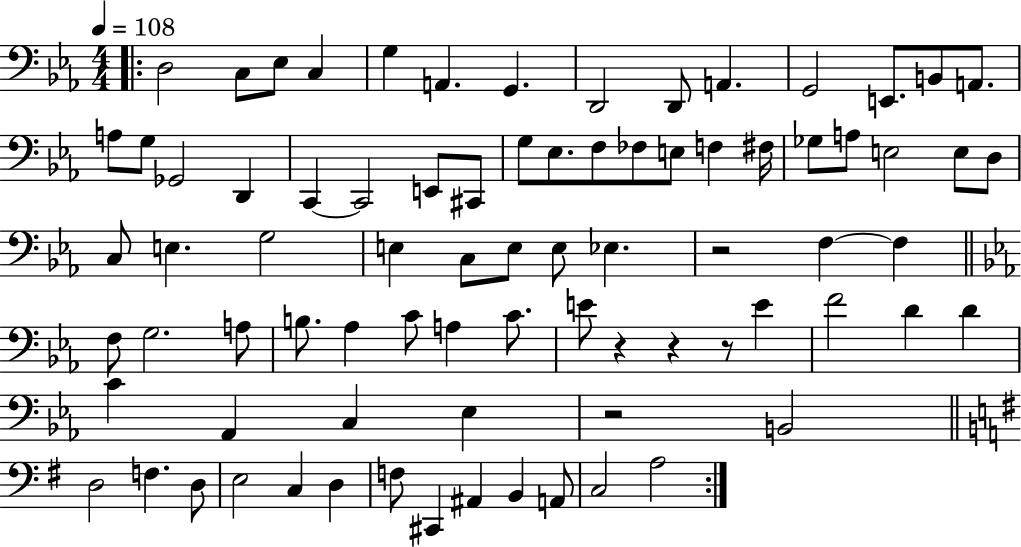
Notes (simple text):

D3/h C3/e Eb3/e C3/q G3/q A2/q. G2/q. D2/h D2/e A2/q. G2/h E2/e. B2/e A2/e. A3/e G3/e Gb2/h D2/q C2/q C2/h E2/e C#2/e G3/e Eb3/e. F3/e Fb3/e E3/e F3/q F#3/s Gb3/e A3/e E3/h E3/e D3/e C3/e E3/q. G3/h E3/q C3/e E3/e E3/e Eb3/q. R/h F3/q F3/q F3/e G3/h. A3/e B3/e. Ab3/q C4/e A3/q C4/e. E4/e R/q R/q R/e E4/q F4/h D4/q D4/q C4/q Ab2/q C3/q Eb3/q R/h B2/h D3/h F3/q. D3/e E3/h C3/q D3/q F3/e C#2/q A#2/q B2/q A2/e C3/h A3/h